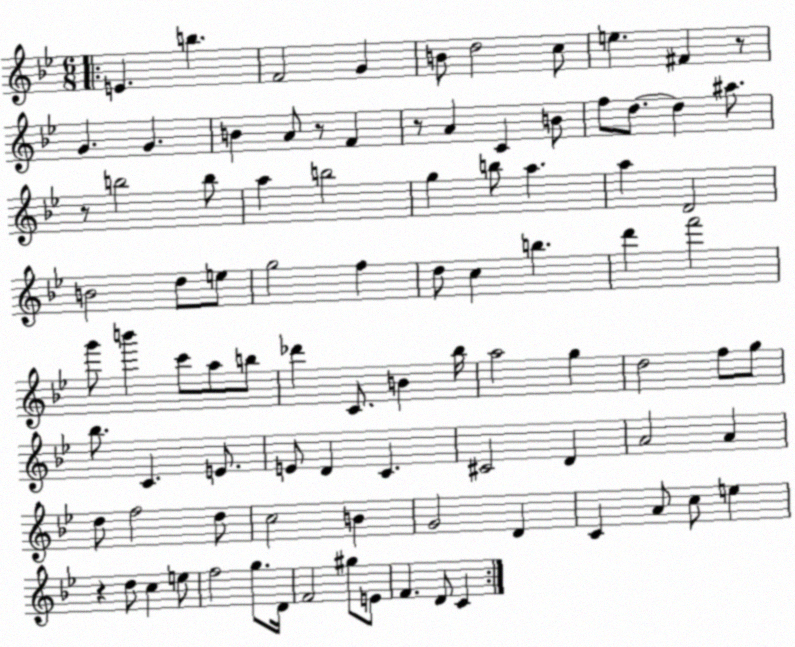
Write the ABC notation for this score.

X:1
T:
M:6/8
L:1/8
K:Bb
|: =E3 =b3 | F4 G2 | =B d4 c | =e3 ^F2 z |
G3 G3 | =B2 A z F2 | z A2 C2 =B | f d3/2- d2 ^a3/2 |
z =b4 =b | a2 =b4 | g2 =b a3 | a2 D4 |
=B4 d =e | g4 f2 | d c2 =b3 | d'2 f'4 |
g' =b'2 c' a =b | _d'2 C3/2 =B2 _b/2 | a4 g2 | d4 f g |
b3/2 C3 =E3/2 | =E D2 C3 | ^C4 D2 | A4 A2 |
d f4 d | c4 =B2 | G4 D2 | C2 A c =e2 |
z2 d c2 =e | f4 g3/2 D/2 | F4 ^g =E | F3 D C2 :|